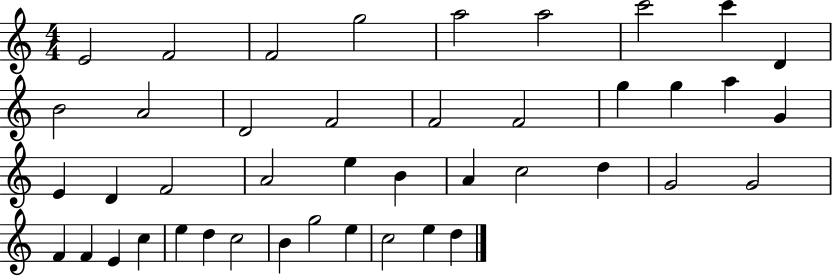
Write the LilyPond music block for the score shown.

{
  \clef treble
  \numericTimeSignature
  \time 4/4
  \key c \major
  e'2 f'2 | f'2 g''2 | a''2 a''2 | c'''2 c'''4 d'4 | \break b'2 a'2 | d'2 f'2 | f'2 f'2 | g''4 g''4 a''4 g'4 | \break e'4 d'4 f'2 | a'2 e''4 b'4 | a'4 c''2 d''4 | g'2 g'2 | \break f'4 f'4 e'4 c''4 | e''4 d''4 c''2 | b'4 g''2 e''4 | c''2 e''4 d''4 | \break \bar "|."
}